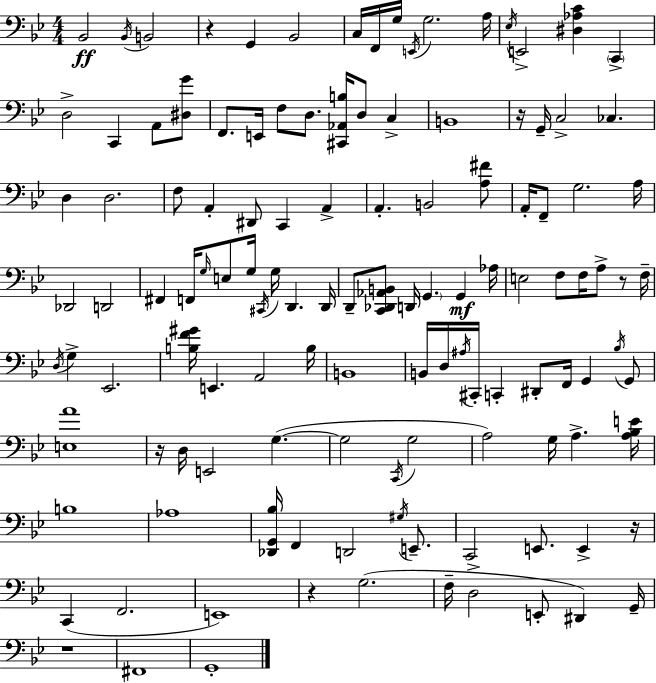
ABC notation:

X:1
T:
M:4/4
L:1/8
K:Bb clef=bass
!ff!B,,4 {/B,,/2} =B,,4 | z2 G,,2 B,,4 | C,/2 F,,/2 G,/2 {/=E,,/2} G,6 A,/2 | {/E,/2} !accent!=E,,4 [^D,_A,C]2 !accent!C,,2 |
!accent!D,4 C,,2 A,, [^D,G] | F,,3/2 =E,,/2 F, D,3/2 [^C,,_A,,=B,]/2 D, !accent!=C,2 | =B,,8 | z/2 !tenuto!G,,/2 !accent!C,4 _C,3 |
D,2 D,6 | F, .A,,2 ^D,, C,,2 !accent!A,,2 | .A,,3 =B,,4 [A,^F] | .A,,/2 !tenuto!F,, G,6 A,/2 |
_D,,4 =D,,4 | ^F,,2 =F,,/2 {G,/2} =E, G,/2 {/^C,,/2} G,/2 D,,3 D,,/2 | !tenuto!D,, [C,,_D,,_A,,=B,,] =D,,/2 G,,3 !mf!G,,2 _A,/2 | =E,4 F, F,/2 !accent!A, z !tenuto!F,/2 |
{/D,/2} !accent!G,2 E,,6 | [=B,F^G]/2 =E,,3 A,,4 =B,/2 | =B,,8 | =B,,/2 D,/2 {/^A,/2} .^C,,/2 .=C,,2 .^D,, F,,/2 G,,2 {/_B,/2} G,, |
[=E,A]8 | z/2 D,/2 =E,,4 (G,3- | G,4 {/C,,/2} G,4 | A,4) G,/2 !accent!A,3 [A,B,=E]/2 |
=B,8 | _A,8 | [_D,,G,,B,]/2 F,,2 =D,,4 {/^G,/2} !tenuto!=E,,3/2 | C,,4 =E,,3/2 !accent!=E,,2 z/2 |
(C,,2 F,,6 | =E,,8) | z2 (G,6 | !tenuto!F,/2 !accent!D,4 .=E,, ^D,,2) !tenuto!G,,/2 |
z8 | ^F,,8 | .G,,8 |]